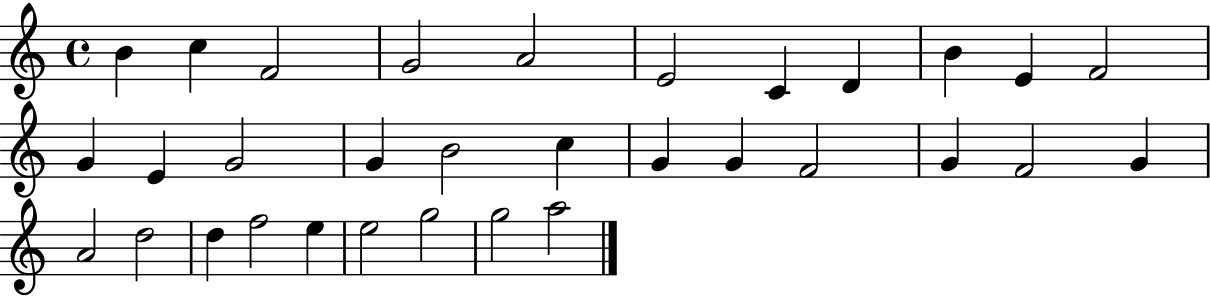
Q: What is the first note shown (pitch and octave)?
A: B4